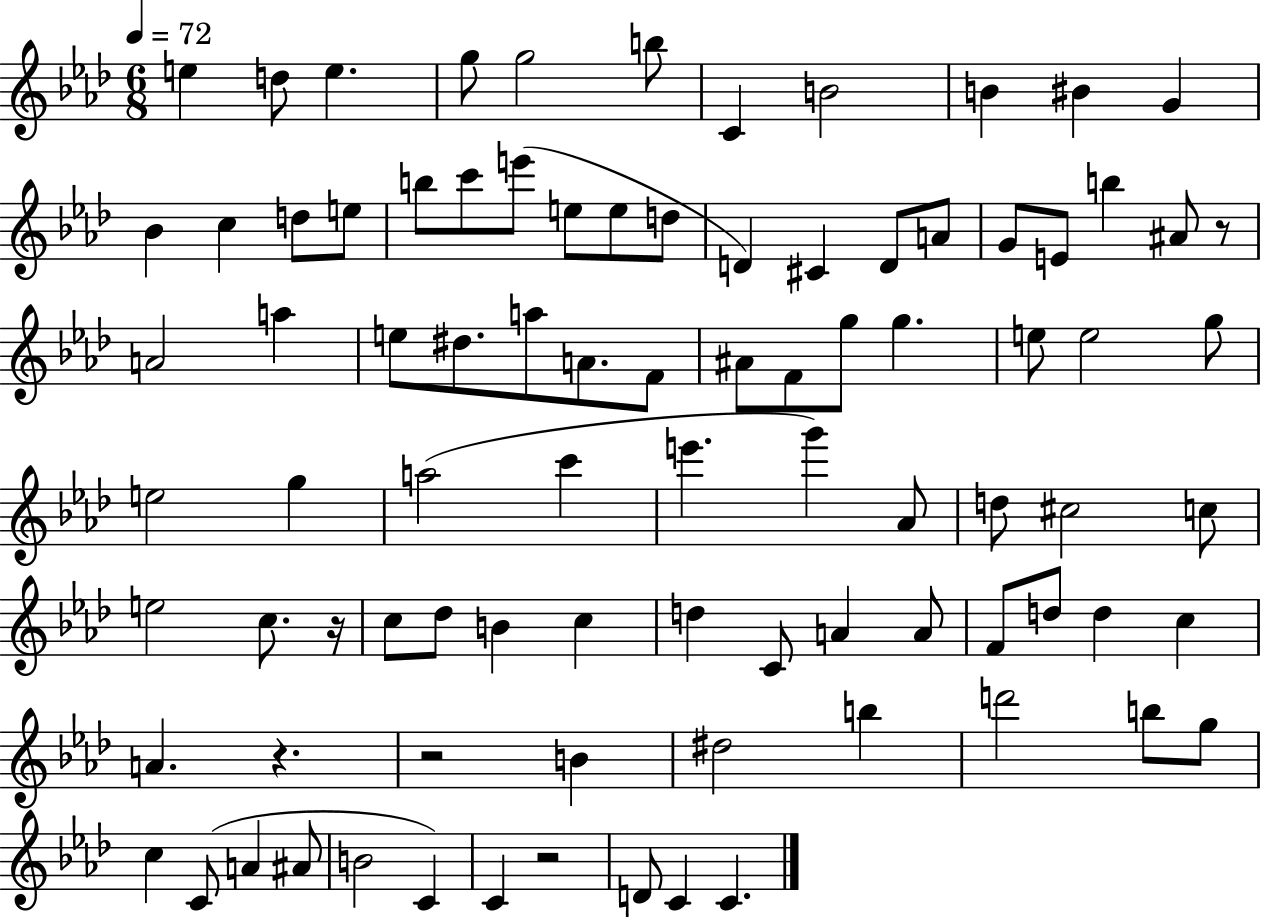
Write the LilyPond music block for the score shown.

{
  \clef treble
  \numericTimeSignature
  \time 6/8
  \key aes \major
  \tempo 4 = 72
  e''4 d''8 e''4. | g''8 g''2 b''8 | c'4 b'2 | b'4 bis'4 g'4 | \break bes'4 c''4 d''8 e''8 | b''8 c'''8 e'''8( e''8 e''8 d''8 | d'4) cis'4 d'8 a'8 | g'8 e'8 b''4 ais'8 r8 | \break a'2 a''4 | e''8 dis''8. a''8 a'8. f'8 | ais'8 f'8 g''8 g''4. | e''8 e''2 g''8 | \break e''2 g''4 | a''2( c'''4 | e'''4. g'''4) aes'8 | d''8 cis''2 c''8 | \break e''2 c''8. r16 | c''8 des''8 b'4 c''4 | d''4 c'8 a'4 a'8 | f'8 d''8 d''4 c''4 | \break a'4. r4. | r2 b'4 | dis''2 b''4 | d'''2 b''8 g''8 | \break c''4 c'8( a'4 ais'8 | b'2 c'4) | c'4 r2 | d'8 c'4 c'4. | \break \bar "|."
}